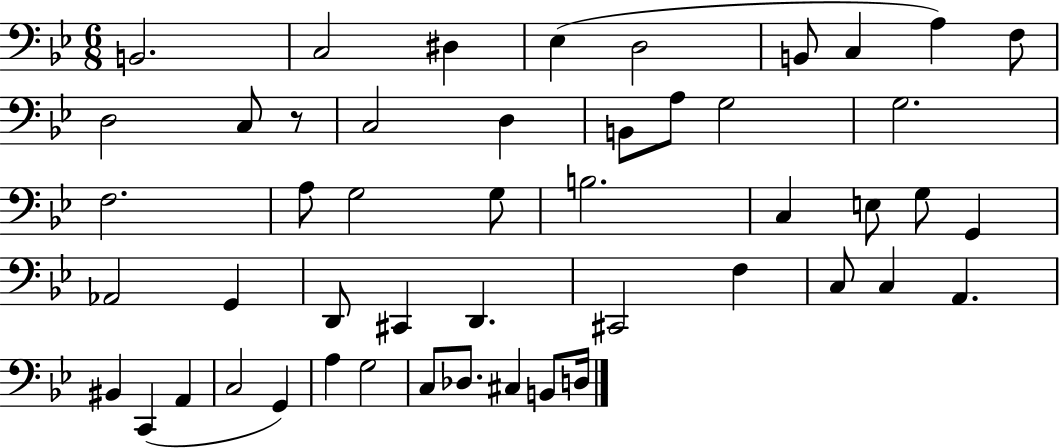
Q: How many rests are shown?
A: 1